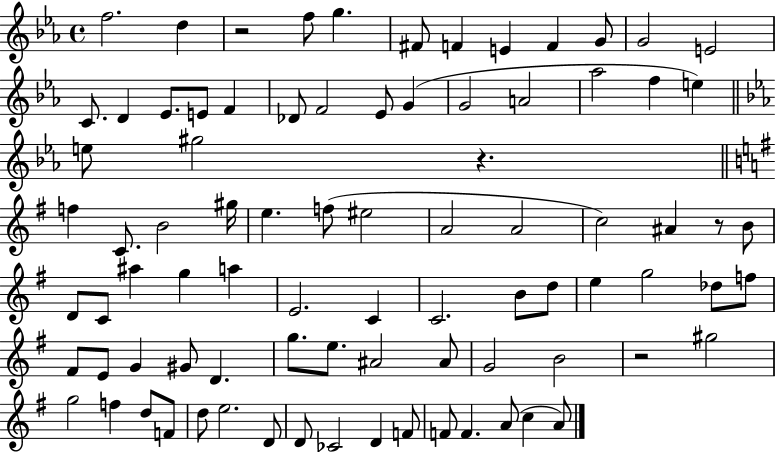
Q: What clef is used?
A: treble